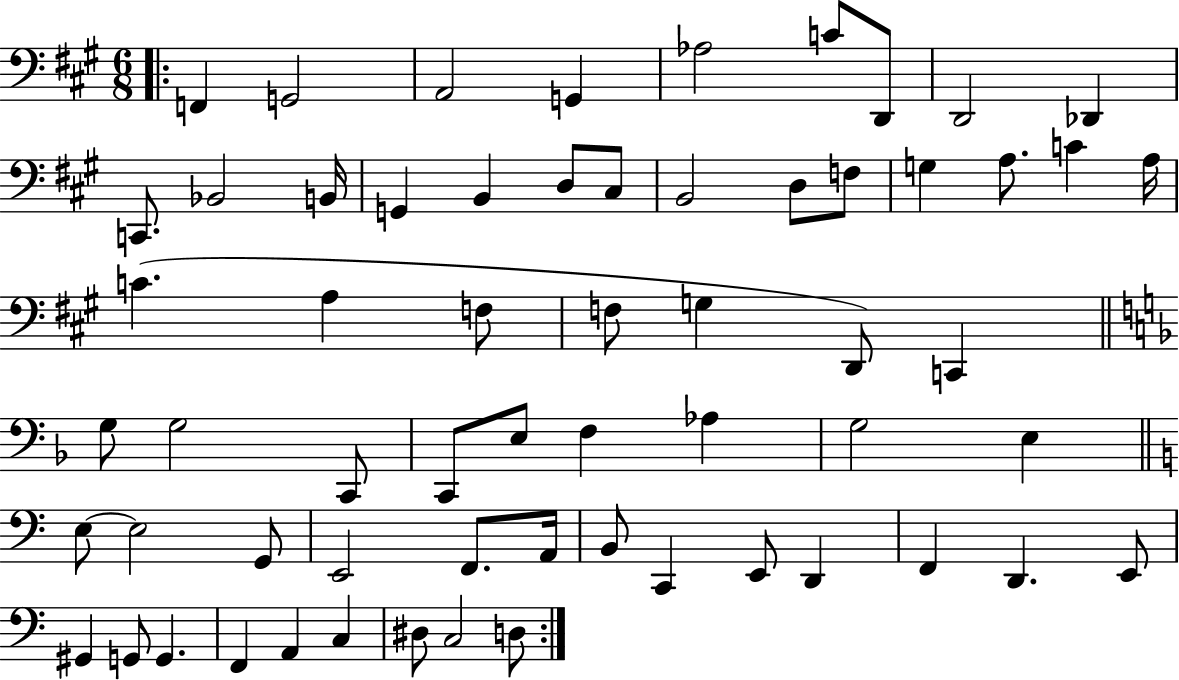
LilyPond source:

{
  \clef bass
  \numericTimeSignature
  \time 6/8
  \key a \major
  \repeat volta 2 { \bar ".|:" f,4 g,2 | a,2 g,4 | aes2 c'8 d,8 | d,2 des,4 | \break c,8. bes,2 b,16 | g,4 b,4 d8 cis8 | b,2 d8 f8 | g4 a8. c'4 a16 | \break c'4.( a4 f8 | f8 g4 d,8) c,4 | \bar "||" \break \key d \minor g8 g2 c,8 | c,8 e8 f4 aes4 | g2 e4 | \bar "||" \break \key c \major e8~ e2 g,8 | e,2 f,8. a,16 | b,8 c,4 e,8 d,4 | f,4 d,4. e,8 | \break gis,4 g,8 g,4. | f,4 a,4 c4 | dis8 c2 d8 | }
}